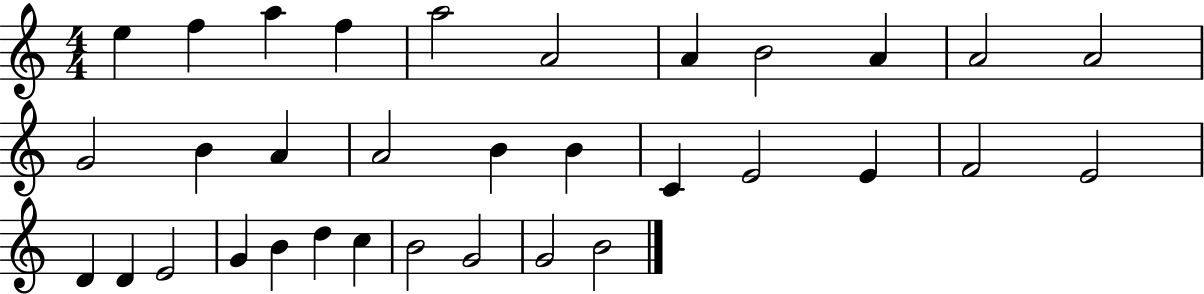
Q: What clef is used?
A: treble